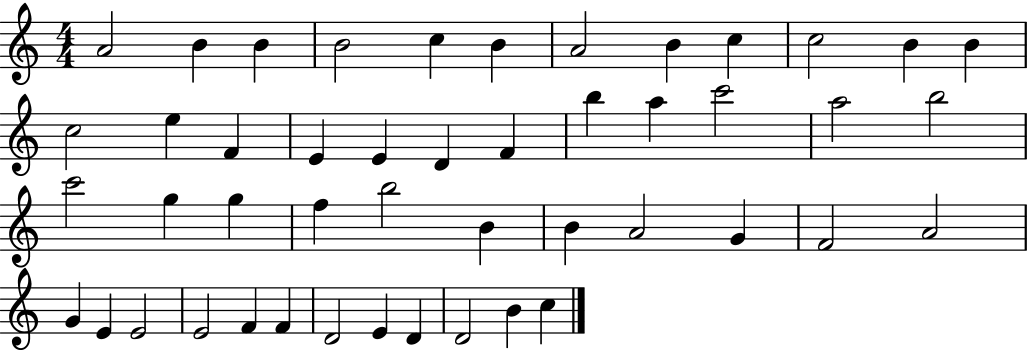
{
  \clef treble
  \numericTimeSignature
  \time 4/4
  \key c \major
  a'2 b'4 b'4 | b'2 c''4 b'4 | a'2 b'4 c''4 | c''2 b'4 b'4 | \break c''2 e''4 f'4 | e'4 e'4 d'4 f'4 | b''4 a''4 c'''2 | a''2 b''2 | \break c'''2 g''4 g''4 | f''4 b''2 b'4 | b'4 a'2 g'4 | f'2 a'2 | \break g'4 e'4 e'2 | e'2 f'4 f'4 | d'2 e'4 d'4 | d'2 b'4 c''4 | \break \bar "|."
}